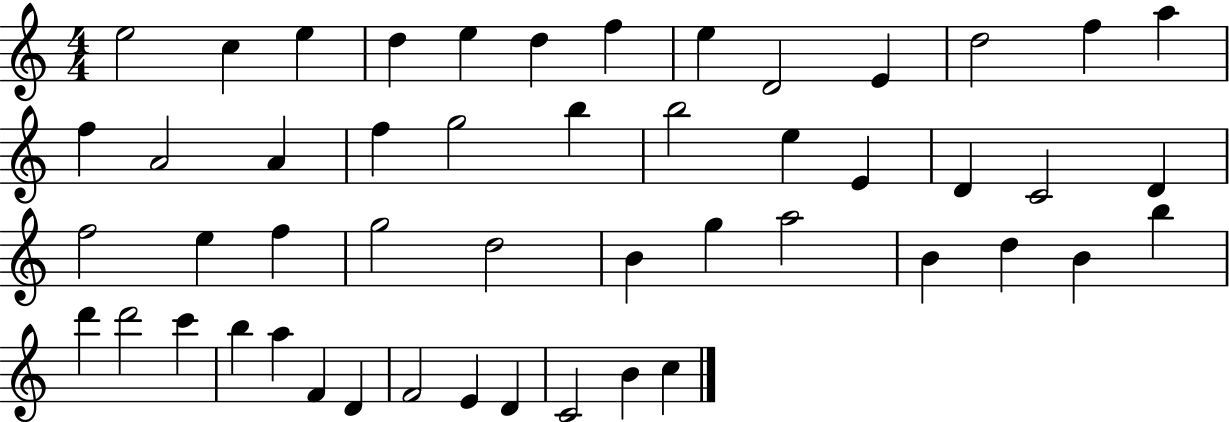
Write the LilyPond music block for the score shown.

{
  \clef treble
  \numericTimeSignature
  \time 4/4
  \key c \major
  e''2 c''4 e''4 | d''4 e''4 d''4 f''4 | e''4 d'2 e'4 | d''2 f''4 a''4 | \break f''4 a'2 a'4 | f''4 g''2 b''4 | b''2 e''4 e'4 | d'4 c'2 d'4 | \break f''2 e''4 f''4 | g''2 d''2 | b'4 g''4 a''2 | b'4 d''4 b'4 b''4 | \break d'''4 d'''2 c'''4 | b''4 a''4 f'4 d'4 | f'2 e'4 d'4 | c'2 b'4 c''4 | \break \bar "|."
}